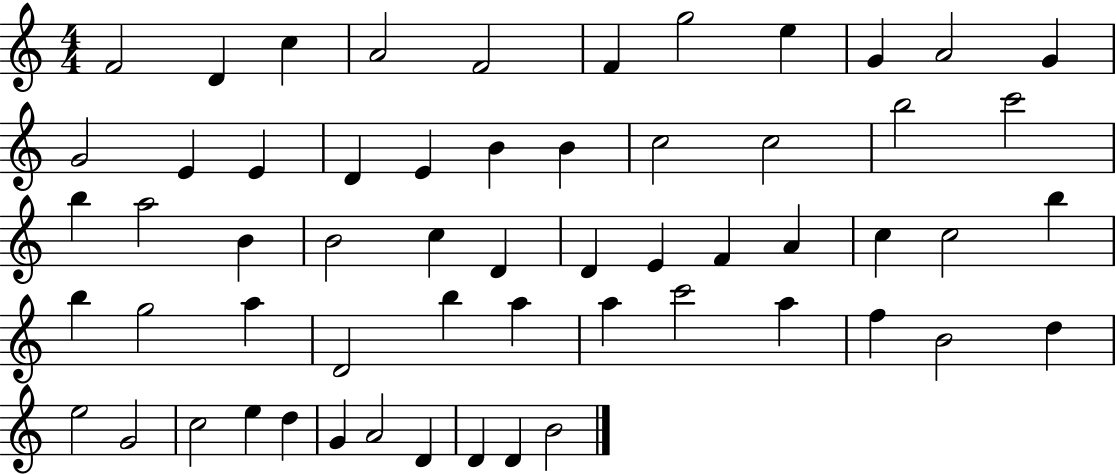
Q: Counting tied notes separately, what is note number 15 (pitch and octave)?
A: D4